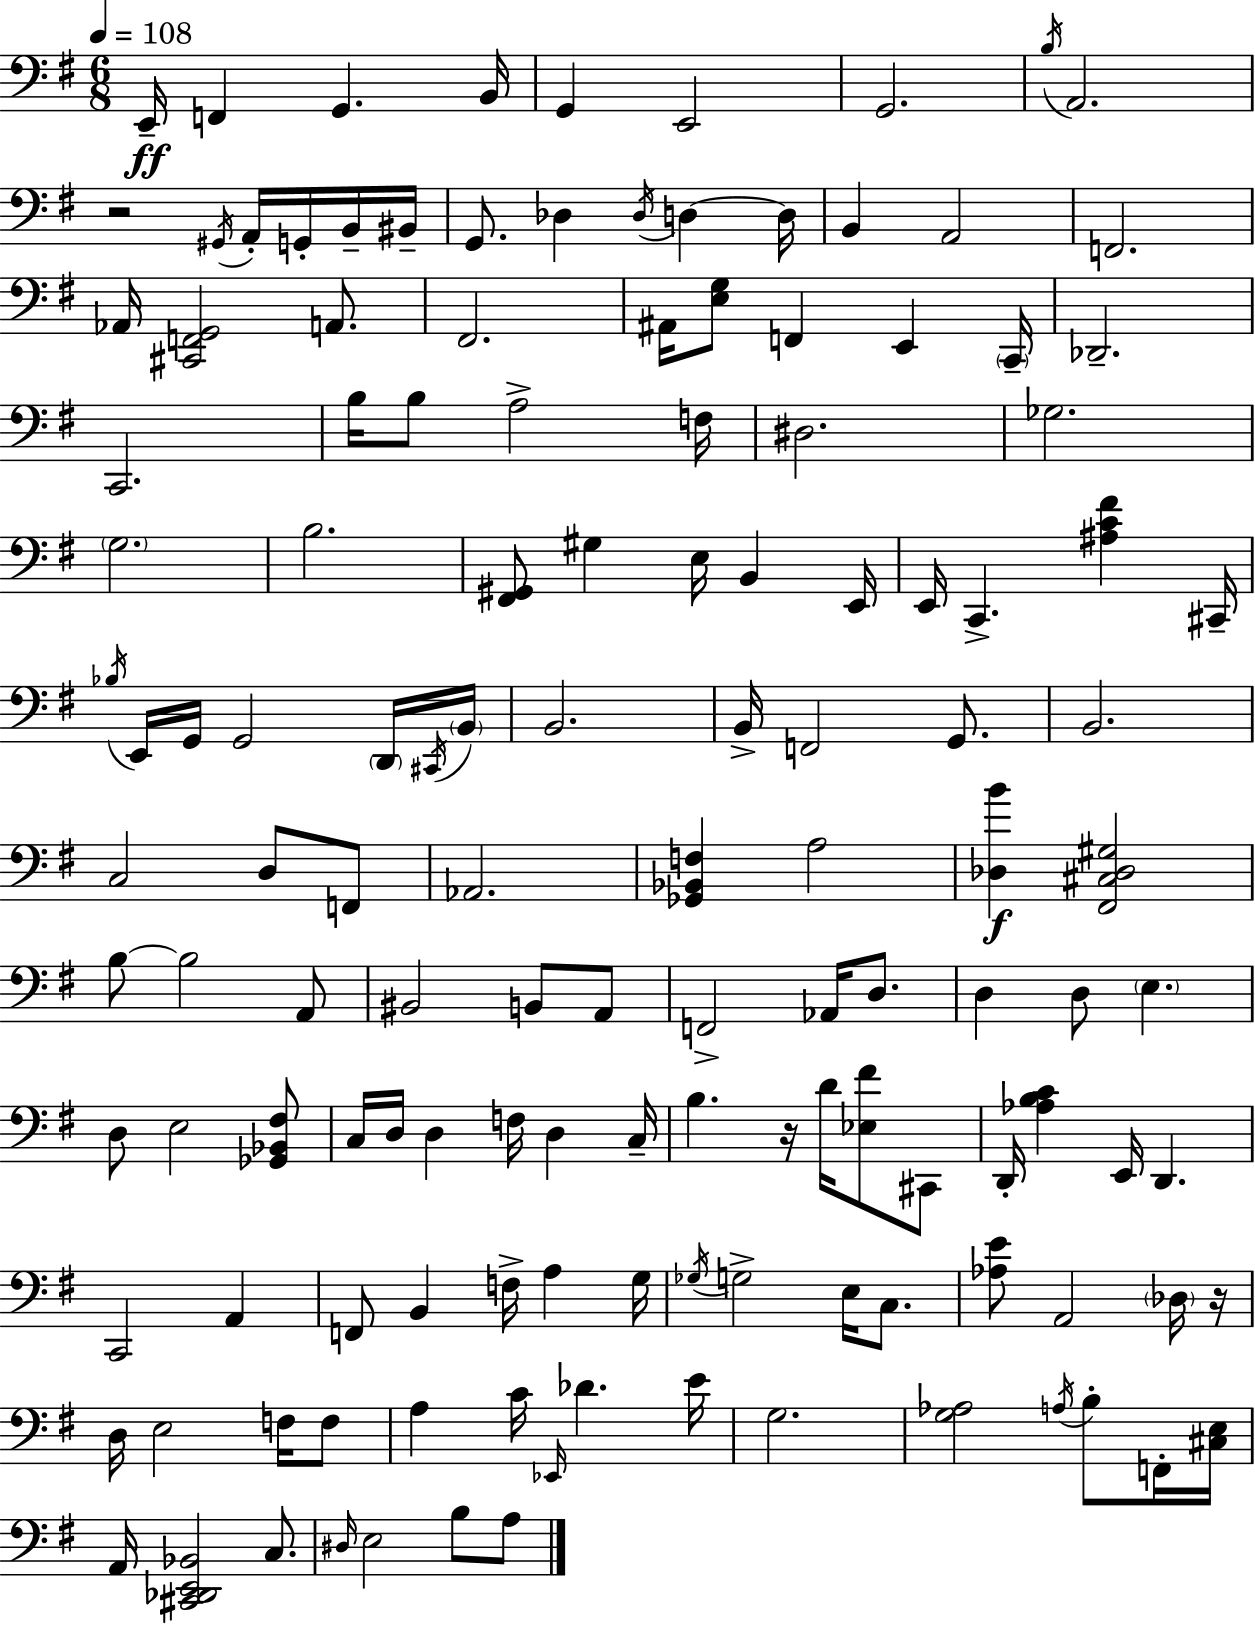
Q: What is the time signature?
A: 6/8